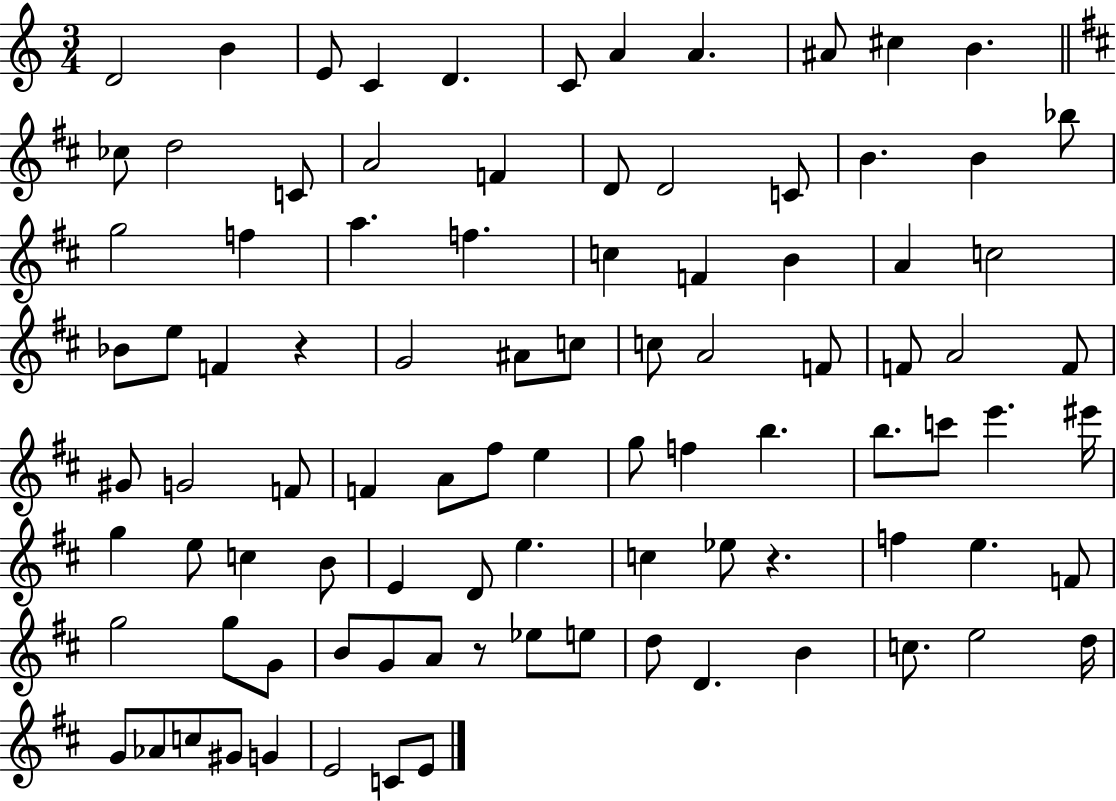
X:1
T:
M:3/4
L:1/8
K:C
D4 B2 | E C2 D3 | C A2 A3 | ^A ^c2 B3 ||
K:Bm
_c d4 =C | A4 =F2 | D D4 =C | B3 B2 _b |
g4 =f2 | a3 =f3 | =c2 =F2 B2 | A2 =c4 |
_B e =F2 z2 | G4 ^A =c | =c A4 =F | =F A4 =F |
^G =G4 =F | =F2 A ^f e2 | g =f2 b3 | b3/2 =c' e'3 ^e'/2 |
g2 e =c2 B | E2 D e3 | =c2 _e z3 | =f2 e3 =F |
g4 g G | B G A z _e =e | d D3 B2 | =c3/2 e4 d/2 |
G _A =c ^G =G2 | E4 =C E |]